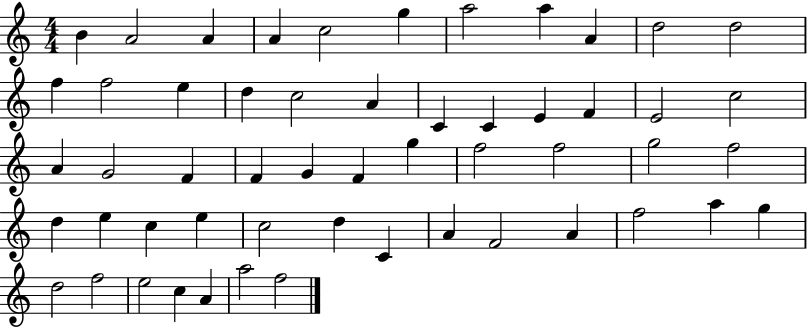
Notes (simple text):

B4/q A4/h A4/q A4/q C5/h G5/q A5/h A5/q A4/q D5/h D5/h F5/q F5/h E5/q D5/q C5/h A4/q C4/q C4/q E4/q F4/q E4/h C5/h A4/q G4/h F4/q F4/q G4/q F4/q G5/q F5/h F5/h G5/h F5/h D5/q E5/q C5/q E5/q C5/h D5/q C4/q A4/q F4/h A4/q F5/h A5/q G5/q D5/h F5/h E5/h C5/q A4/q A5/h F5/h